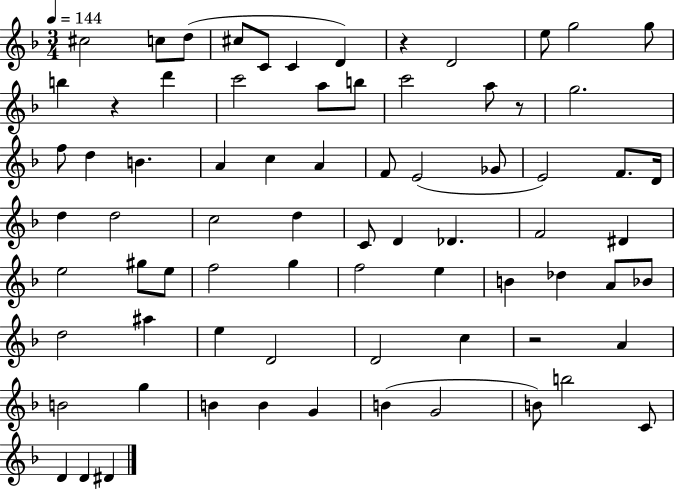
C#5/h C5/e D5/e C#5/e C4/e C4/q D4/q R/q D4/h E5/e G5/h G5/e B5/q R/q D6/q C6/h A5/e B5/e C6/h A5/e R/e G5/h. F5/e D5/q B4/q. A4/q C5/q A4/q F4/e E4/h Gb4/e E4/h F4/e. D4/s D5/q D5/h C5/h D5/q C4/e D4/q Db4/q. F4/h D#4/q E5/h G#5/e E5/e F5/h G5/q F5/h E5/q B4/q Db5/q A4/e Bb4/e D5/h A#5/q E5/q D4/h D4/h C5/q R/h A4/q B4/h G5/q B4/q B4/q G4/q B4/q G4/h B4/e B5/h C4/e D4/q D4/q D#4/q